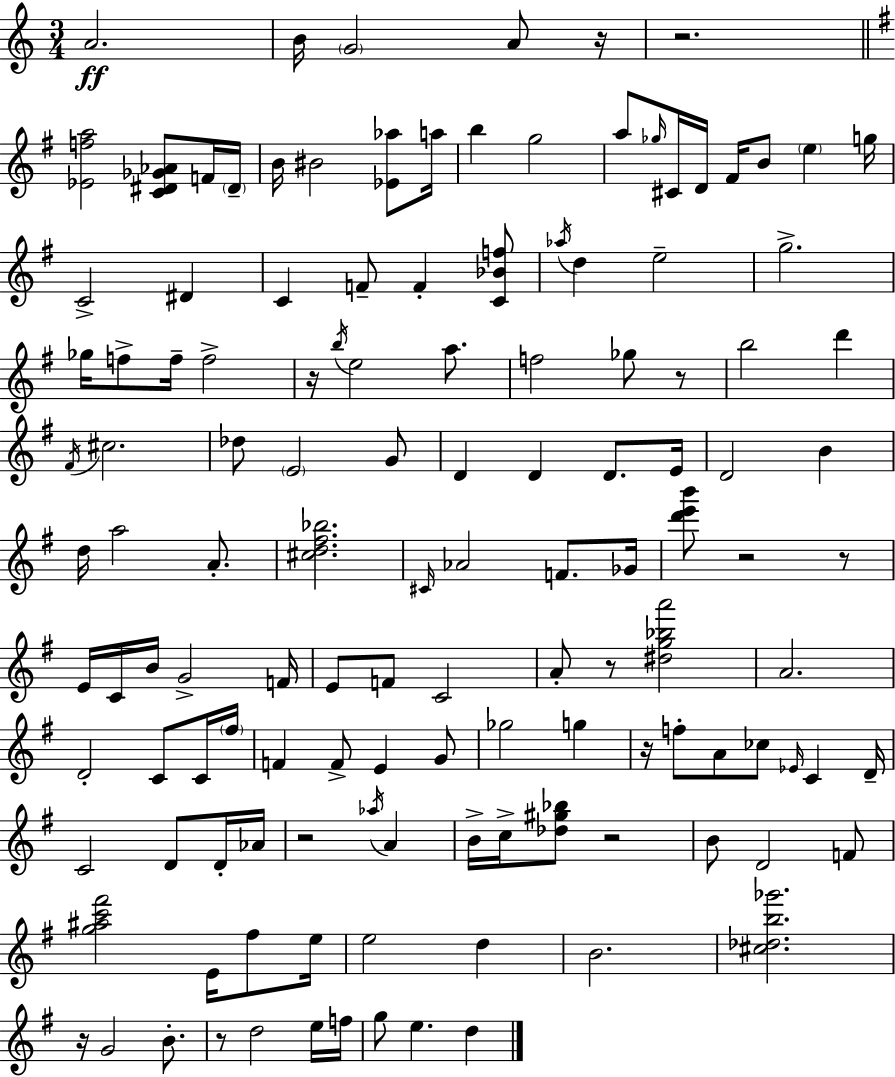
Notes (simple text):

A4/h. B4/s G4/h A4/e R/s R/h. [Eb4,F5,A5]/h [C4,D#4,Gb4,Ab4]/e F4/s D#4/s B4/s B#4/h [Eb4,Ab5]/e A5/s B5/q G5/h A5/e {Gb5/s} C#4/s D4/s F#4/s B4/e E5/q G5/s C4/h D#4/q C4/q F4/e F4/q [C4,Bb4,F5]/e {Ab5/s} D5/q E5/h G5/h. Gb5/s F5/e F5/s F5/h R/s {B5/s} E5/h A5/e. F5/h Gb5/e R/e B5/h D6/q {F#4/s} C#5/h. Db5/e E4/h G4/e D4/q D4/q D4/e. E4/s D4/h B4/q D5/s A5/h A4/e. [C#5,D5,F#5,Bb5]/h. {C#4/s} Ab4/h F4/e. Gb4/s [D6,E6,B6]/e R/h R/e E4/s C4/s B4/s G4/h F4/s E4/e F4/e C4/h A4/e R/e [D#5,G5,Bb5,A6]/h A4/h. D4/h C4/e C4/s F#5/s F4/q F4/e E4/q G4/e Gb5/h G5/q R/s F5/e A4/e Cb5/e {Eb4/s} C4/q D4/s C4/h D4/e D4/s Ab4/s R/h {Ab5/s} A4/q B4/s C5/s [Db5,G#5,Bb5]/e R/h B4/e D4/h F4/e [G5,A#5,C6,F#6]/h E4/s F#5/e E5/s E5/h D5/q B4/h. [C#5,Db5,B5,Gb6]/h. R/s G4/h B4/e. R/e D5/h E5/s F5/s G5/e E5/q. D5/q